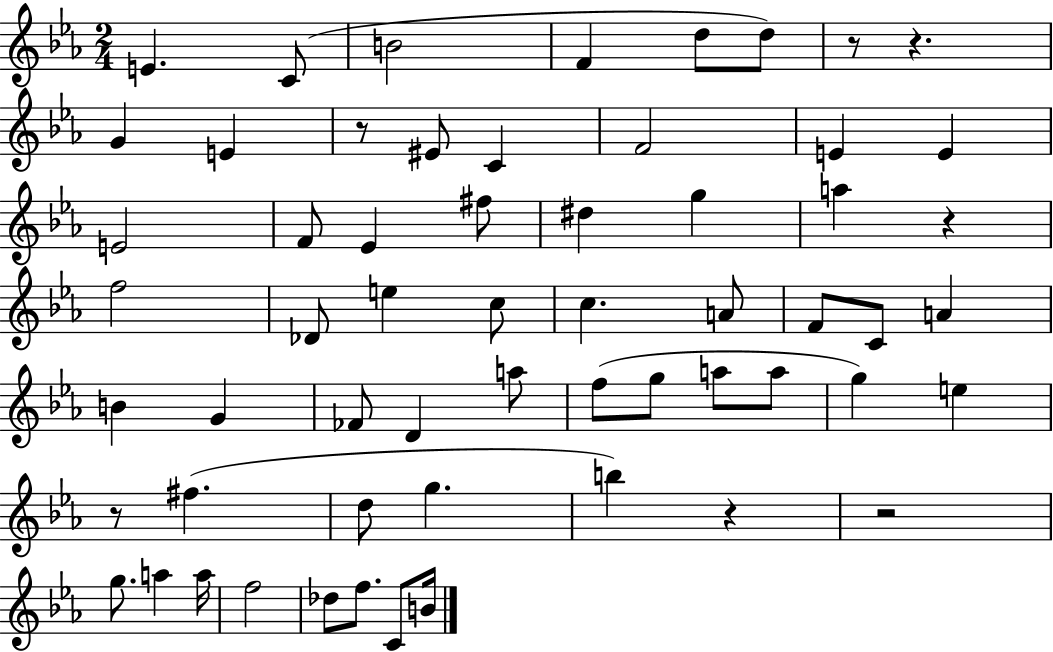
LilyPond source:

{
  \clef treble
  \numericTimeSignature
  \time 2/4
  \key ees \major
  e'4. c'8( | b'2 | f'4 d''8 d''8) | r8 r4. | \break g'4 e'4 | r8 eis'8 c'4 | f'2 | e'4 e'4 | \break e'2 | f'8 ees'4 fis''8 | dis''4 g''4 | a''4 r4 | \break f''2 | des'8 e''4 c''8 | c''4. a'8 | f'8 c'8 a'4 | \break b'4 g'4 | fes'8 d'4 a''8 | f''8( g''8 a''8 a''8 | g''4) e''4 | \break r8 fis''4.( | d''8 g''4. | b''4) r4 | r2 | \break g''8. a''4 a''16 | f''2 | des''8 f''8. c'8 b'16 | \bar "|."
}